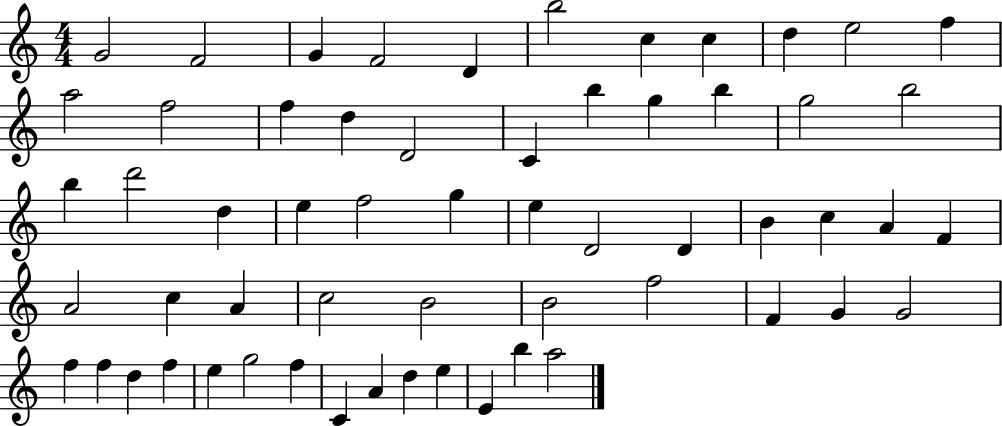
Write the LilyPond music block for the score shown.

{
  \clef treble
  \numericTimeSignature
  \time 4/4
  \key c \major
  g'2 f'2 | g'4 f'2 d'4 | b''2 c''4 c''4 | d''4 e''2 f''4 | \break a''2 f''2 | f''4 d''4 d'2 | c'4 b''4 g''4 b''4 | g''2 b''2 | \break b''4 d'''2 d''4 | e''4 f''2 g''4 | e''4 d'2 d'4 | b'4 c''4 a'4 f'4 | \break a'2 c''4 a'4 | c''2 b'2 | b'2 f''2 | f'4 g'4 g'2 | \break f''4 f''4 d''4 f''4 | e''4 g''2 f''4 | c'4 a'4 d''4 e''4 | e'4 b''4 a''2 | \break \bar "|."
}